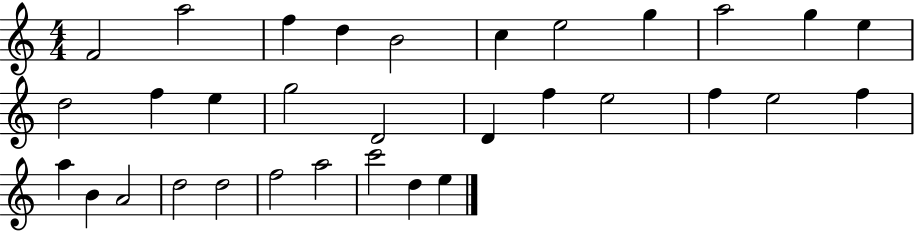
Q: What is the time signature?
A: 4/4